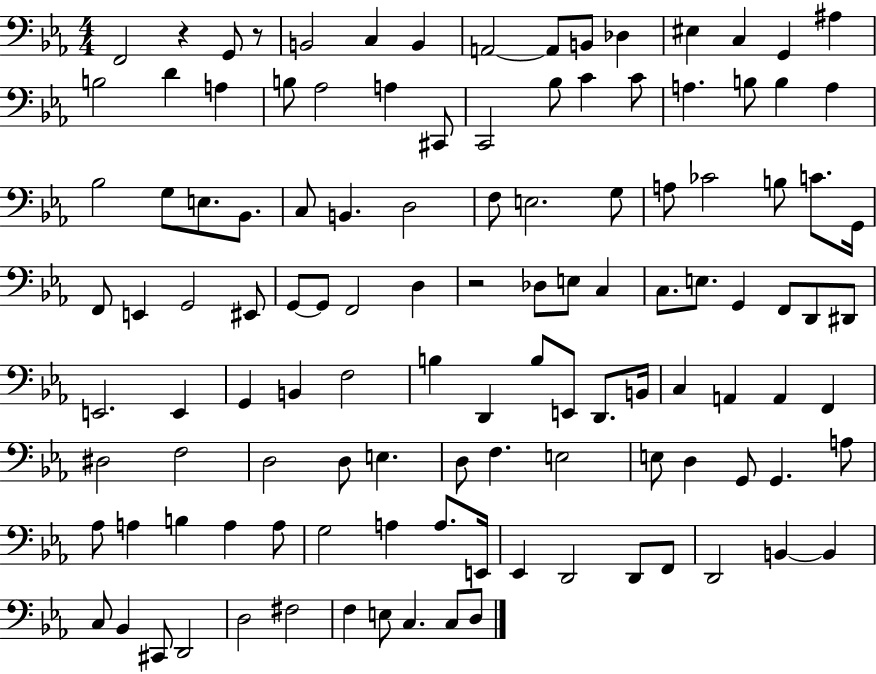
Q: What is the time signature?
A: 4/4